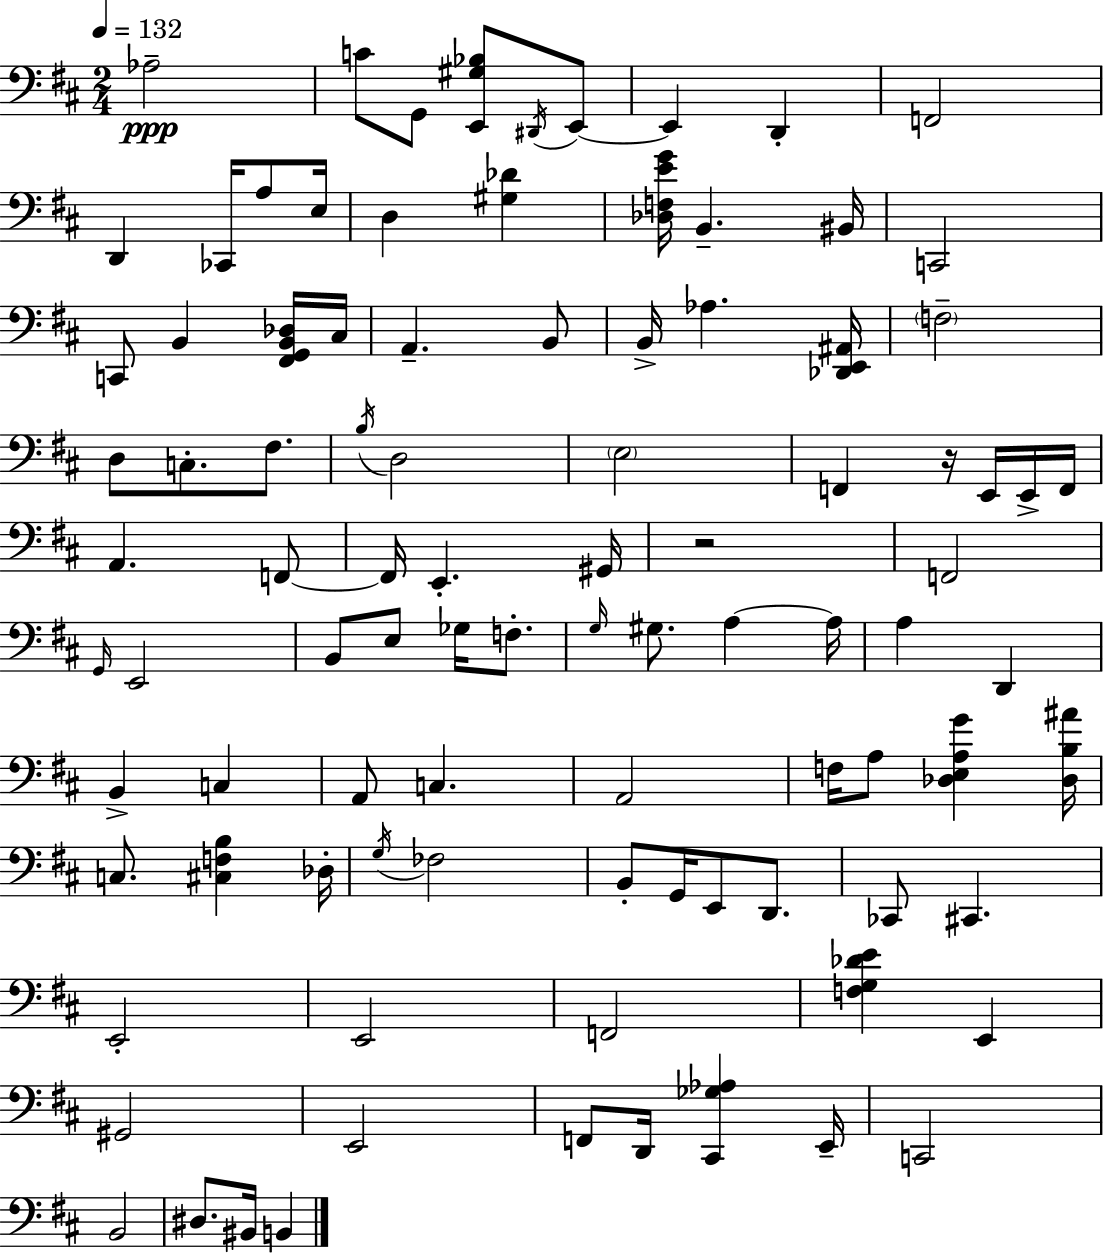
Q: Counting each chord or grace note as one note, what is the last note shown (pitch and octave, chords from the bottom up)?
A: B2